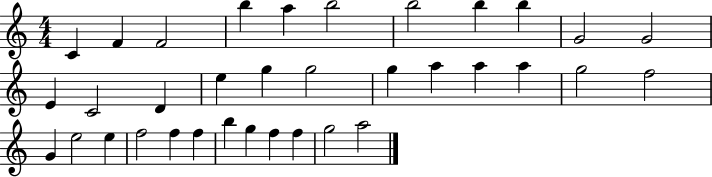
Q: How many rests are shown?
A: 0